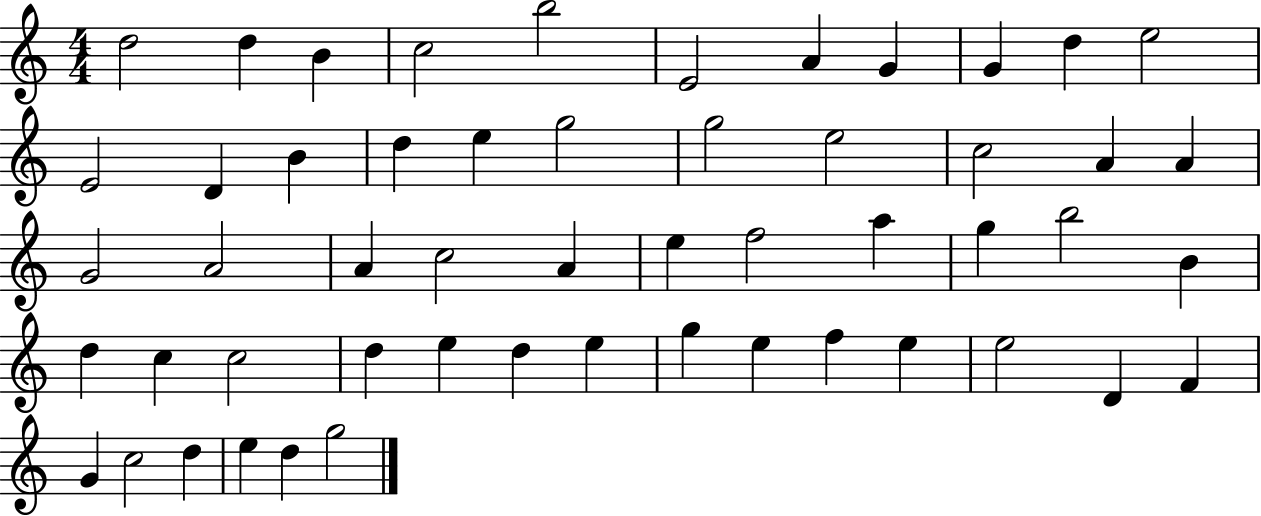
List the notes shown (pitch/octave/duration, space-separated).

D5/h D5/q B4/q C5/h B5/h E4/h A4/q G4/q G4/q D5/q E5/h E4/h D4/q B4/q D5/q E5/q G5/h G5/h E5/h C5/h A4/q A4/q G4/h A4/h A4/q C5/h A4/q E5/q F5/h A5/q G5/q B5/h B4/q D5/q C5/q C5/h D5/q E5/q D5/q E5/q G5/q E5/q F5/q E5/q E5/h D4/q F4/q G4/q C5/h D5/q E5/q D5/q G5/h